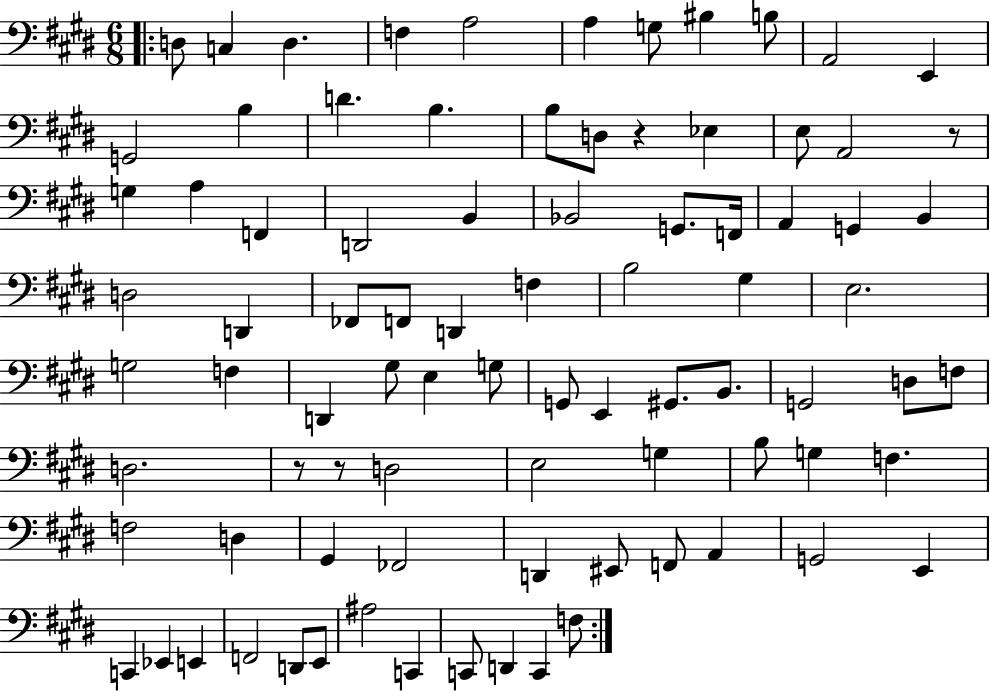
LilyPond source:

{
  \clef bass
  \numericTimeSignature
  \time 6/8
  \key e \major
  \repeat volta 2 { \bar ".|:" d8 c4 d4. | f4 a2 | a4 g8 bis4 b8 | a,2 e,4 | \break g,2 b4 | d'4. b4. | b8 d8 r4 ees4 | e8 a,2 r8 | \break g4 a4 f,4 | d,2 b,4 | bes,2 g,8. f,16 | a,4 g,4 b,4 | \break d2 d,4 | fes,8 f,8 d,4 f4 | b2 gis4 | e2. | \break g2 f4 | d,4 gis8 e4 g8 | g,8 e,4 gis,8. b,8. | g,2 d8 f8 | \break d2. | r8 r8 d2 | e2 g4 | b8 g4 f4. | \break f2 d4 | gis,4 fes,2 | d,4 eis,8 f,8 a,4 | g,2 e,4 | \break c,4 ees,4 e,4 | f,2 d,8 e,8 | ais2 c,4 | c,8 d,4 c,4 f8 | \break }
}